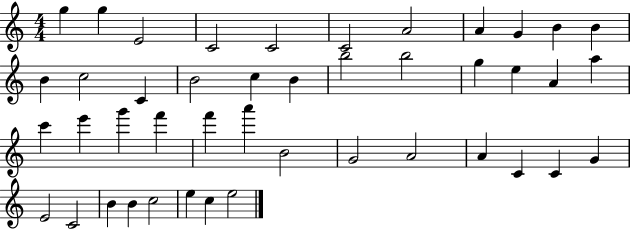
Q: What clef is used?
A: treble